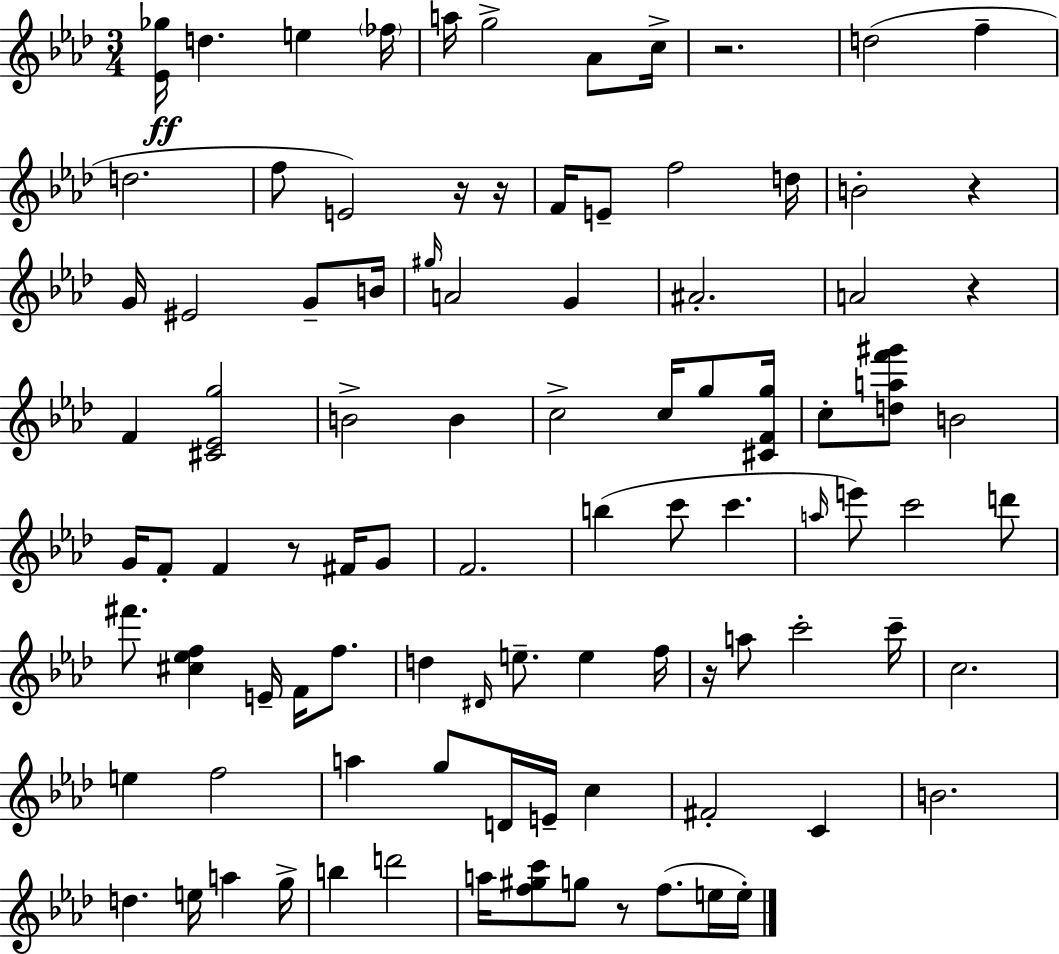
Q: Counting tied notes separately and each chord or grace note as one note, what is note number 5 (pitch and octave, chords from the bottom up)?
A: A5